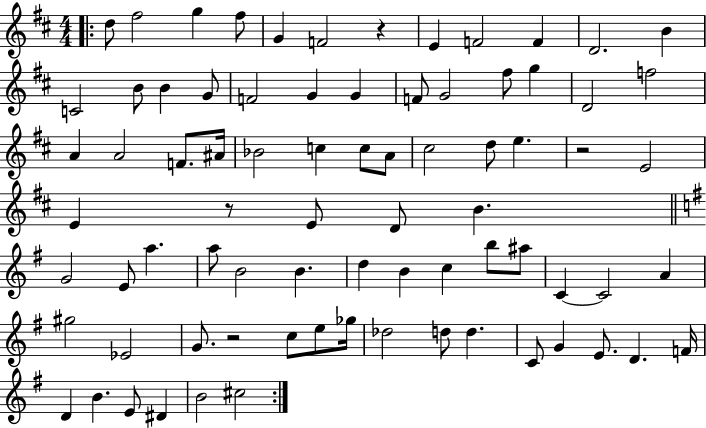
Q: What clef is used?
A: treble